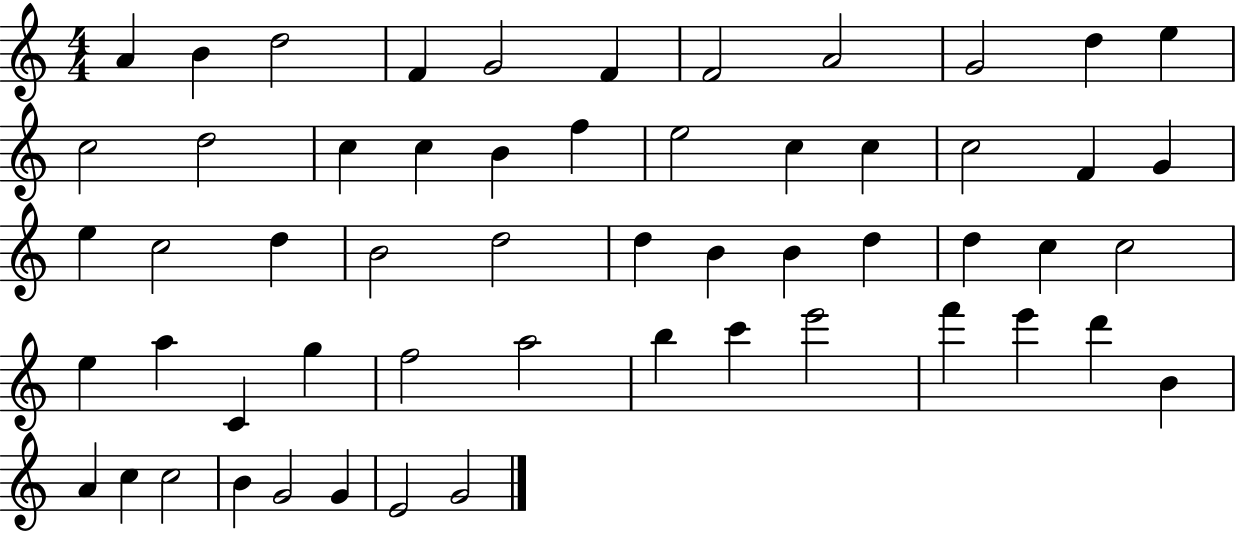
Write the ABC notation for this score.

X:1
T:
M:4/4
L:1/8
K:C
A2 B2 d4 | F2 G4 F2 | F4 A4 | G4 d2 e2 |
c4 d4 | c2 c2 B2 f2 | e4 c2 c2 | c4 F2 G2 |
e2 c4 d2 | B4 d4 | d2 B2 B2 d2 | d2 c2 c4 |
e2 a2 C2 g2 | f4 a4 | b2 c'2 e'4 | f'2 e'2 d'2 B2 |
A2 c2 c4 | B2 G4 G2 | E4 G4 |]